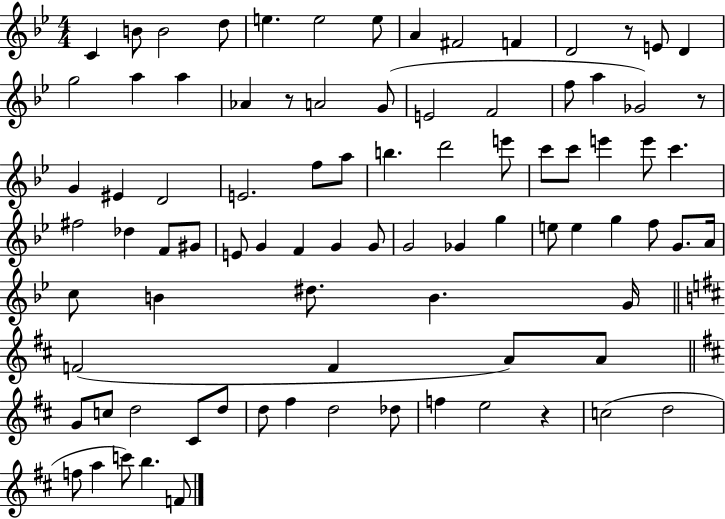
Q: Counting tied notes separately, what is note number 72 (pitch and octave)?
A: F#5